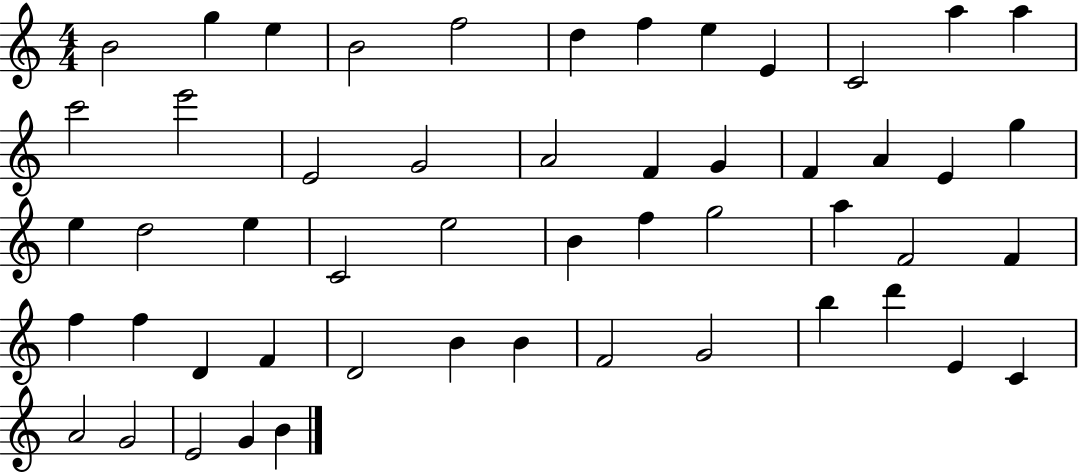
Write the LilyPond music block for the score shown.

{
  \clef treble
  \numericTimeSignature
  \time 4/4
  \key c \major
  b'2 g''4 e''4 | b'2 f''2 | d''4 f''4 e''4 e'4 | c'2 a''4 a''4 | \break c'''2 e'''2 | e'2 g'2 | a'2 f'4 g'4 | f'4 a'4 e'4 g''4 | \break e''4 d''2 e''4 | c'2 e''2 | b'4 f''4 g''2 | a''4 f'2 f'4 | \break f''4 f''4 d'4 f'4 | d'2 b'4 b'4 | f'2 g'2 | b''4 d'''4 e'4 c'4 | \break a'2 g'2 | e'2 g'4 b'4 | \bar "|."
}